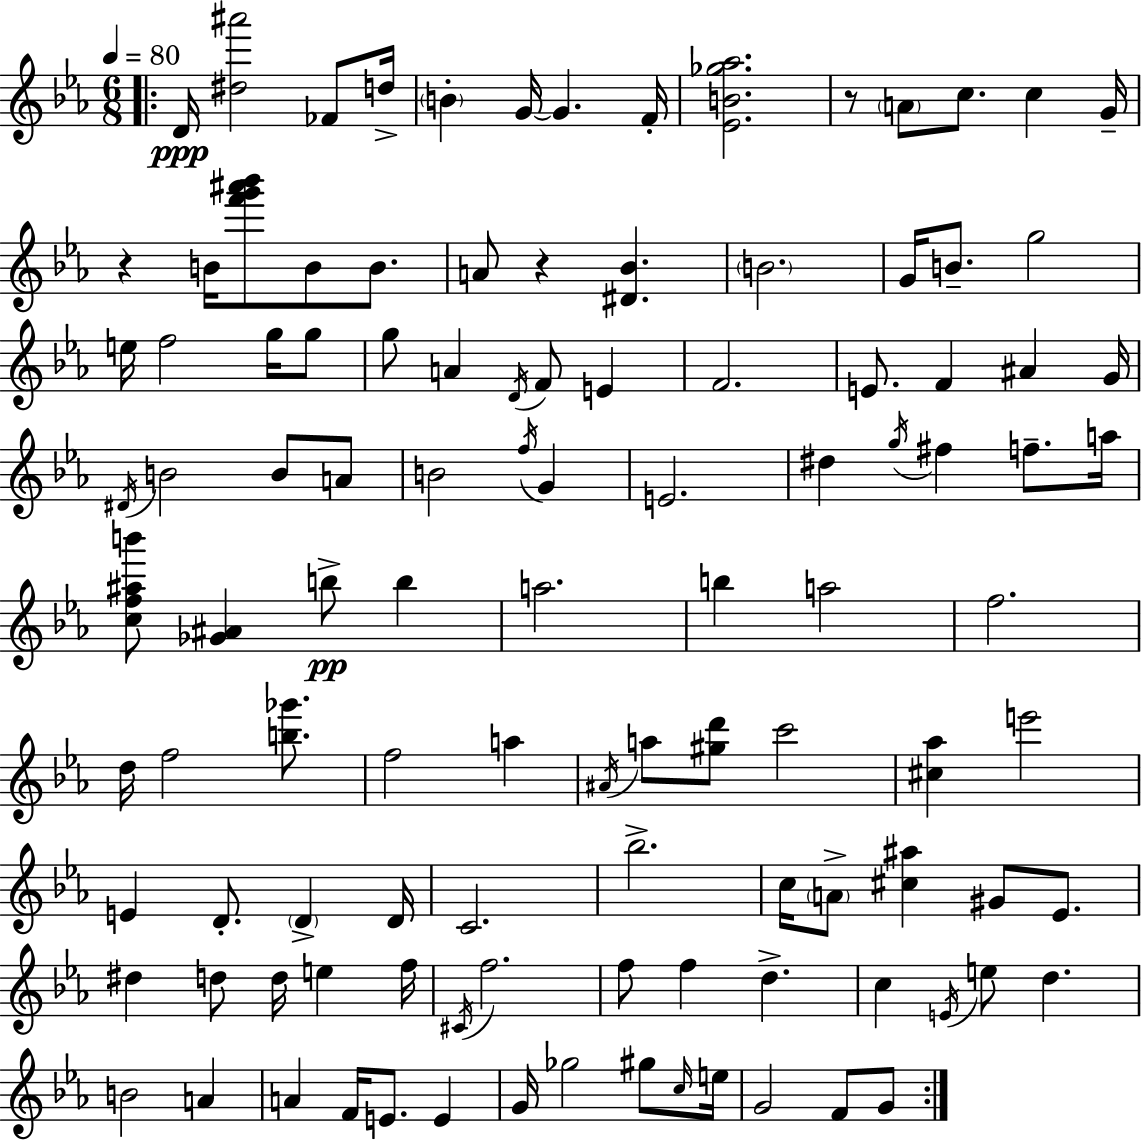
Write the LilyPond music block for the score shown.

{
  \clef treble
  \numericTimeSignature
  \time 6/8
  \key c \minor
  \tempo 4 = 80
  \repeat volta 2 { \bar ".|:" d'16\ppp <dis'' ais'''>2 fes'8 d''16-> | \parenthesize b'4-. g'16~ g'4. f'16-. | <ees' b' ges'' aes''>2. | r8 \parenthesize a'8 c''8. c''4 g'16-- | \break r4 b'16 <f''' g''' ais''' bes'''>8 b'8 b'8. | a'8 r4 <dis' bes'>4. | \parenthesize b'2. | g'16 b'8.-- g''2 | \break e''16 f''2 g''16 g''8 | g''8 a'4 \acciaccatura { d'16 } f'8 e'4 | f'2. | e'8. f'4 ais'4 g'16 | \break \acciaccatura { dis'16 } b'2 b'8 a'8 | b'2 \acciaccatura { f''16 } g'4 | e'2. | dis''4 \acciaccatura { g''16 } fis''4 f''8.-- a''16 | \break <c'' f'' ais'' b'''>8 <ges' ais'>4 b''8->\pp b''4 | a''2. | b''4 a''2 | f''2. | \break d''16 f''2 <b'' ges'''>8. | f''2 a''4 | \acciaccatura { ais'16 } a''8 <gis'' d'''>8 c'''2 | <cis'' aes''>4 e'''2 | \break e'4 d'8.-. \parenthesize d'4-> d'16 | c'2. | bes''2.-> | c''16 \parenthesize a'8-> <cis'' ais''>4 gis'8 ees'8. | \break dis''4 d''8 d''16 e''4 f''16 | \acciaccatura { cis'16 } f''2. | f''8 f''4 d''4.-> | c''4 \acciaccatura { e'16 } e''8 d''4. | \break b'2 a'4 | a'4 f'16 e'8. e'4 | g'16 ges''2 gis''8 \grace { c''16 } e''16 | g'2 f'8 g'8 | \break }
}